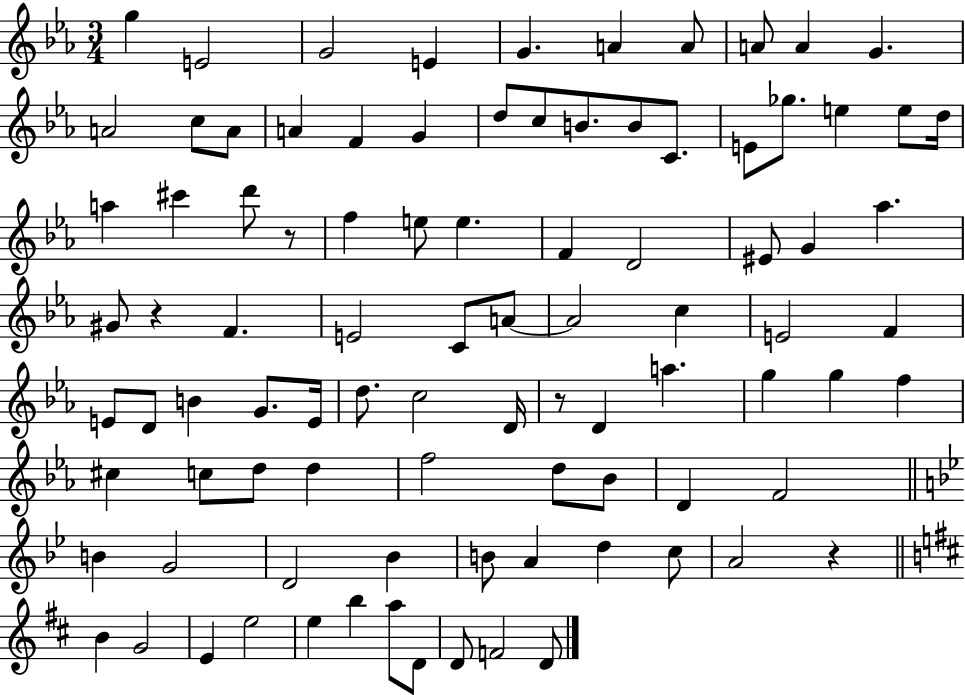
{
  \clef treble
  \numericTimeSignature
  \time 3/4
  \key ees \major
  g''4 e'2 | g'2 e'4 | g'4. a'4 a'8 | a'8 a'4 g'4. | \break a'2 c''8 a'8 | a'4 f'4 g'4 | d''8 c''8 b'8. b'8 c'8. | e'8 ges''8. e''4 e''8 d''16 | \break a''4 cis'''4 d'''8 r8 | f''4 e''8 e''4. | f'4 d'2 | eis'8 g'4 aes''4. | \break gis'8 r4 f'4. | e'2 c'8 a'8~ | a'2 c''4 | e'2 f'4 | \break e'8 d'8 b'4 g'8. e'16 | d''8. c''2 d'16 | r8 d'4 a''4. | g''4 g''4 f''4 | \break cis''4 c''8 d''8 d''4 | f''2 d''8 bes'8 | d'4 f'2 | \bar "||" \break \key bes \major b'4 g'2 | d'2 bes'4 | b'8 a'4 d''4 c''8 | a'2 r4 | \break \bar "||" \break \key b \minor b'4 g'2 | e'4 e''2 | e''4 b''4 a''8 d'8 | d'8 f'2 d'8 | \break \bar "|."
}